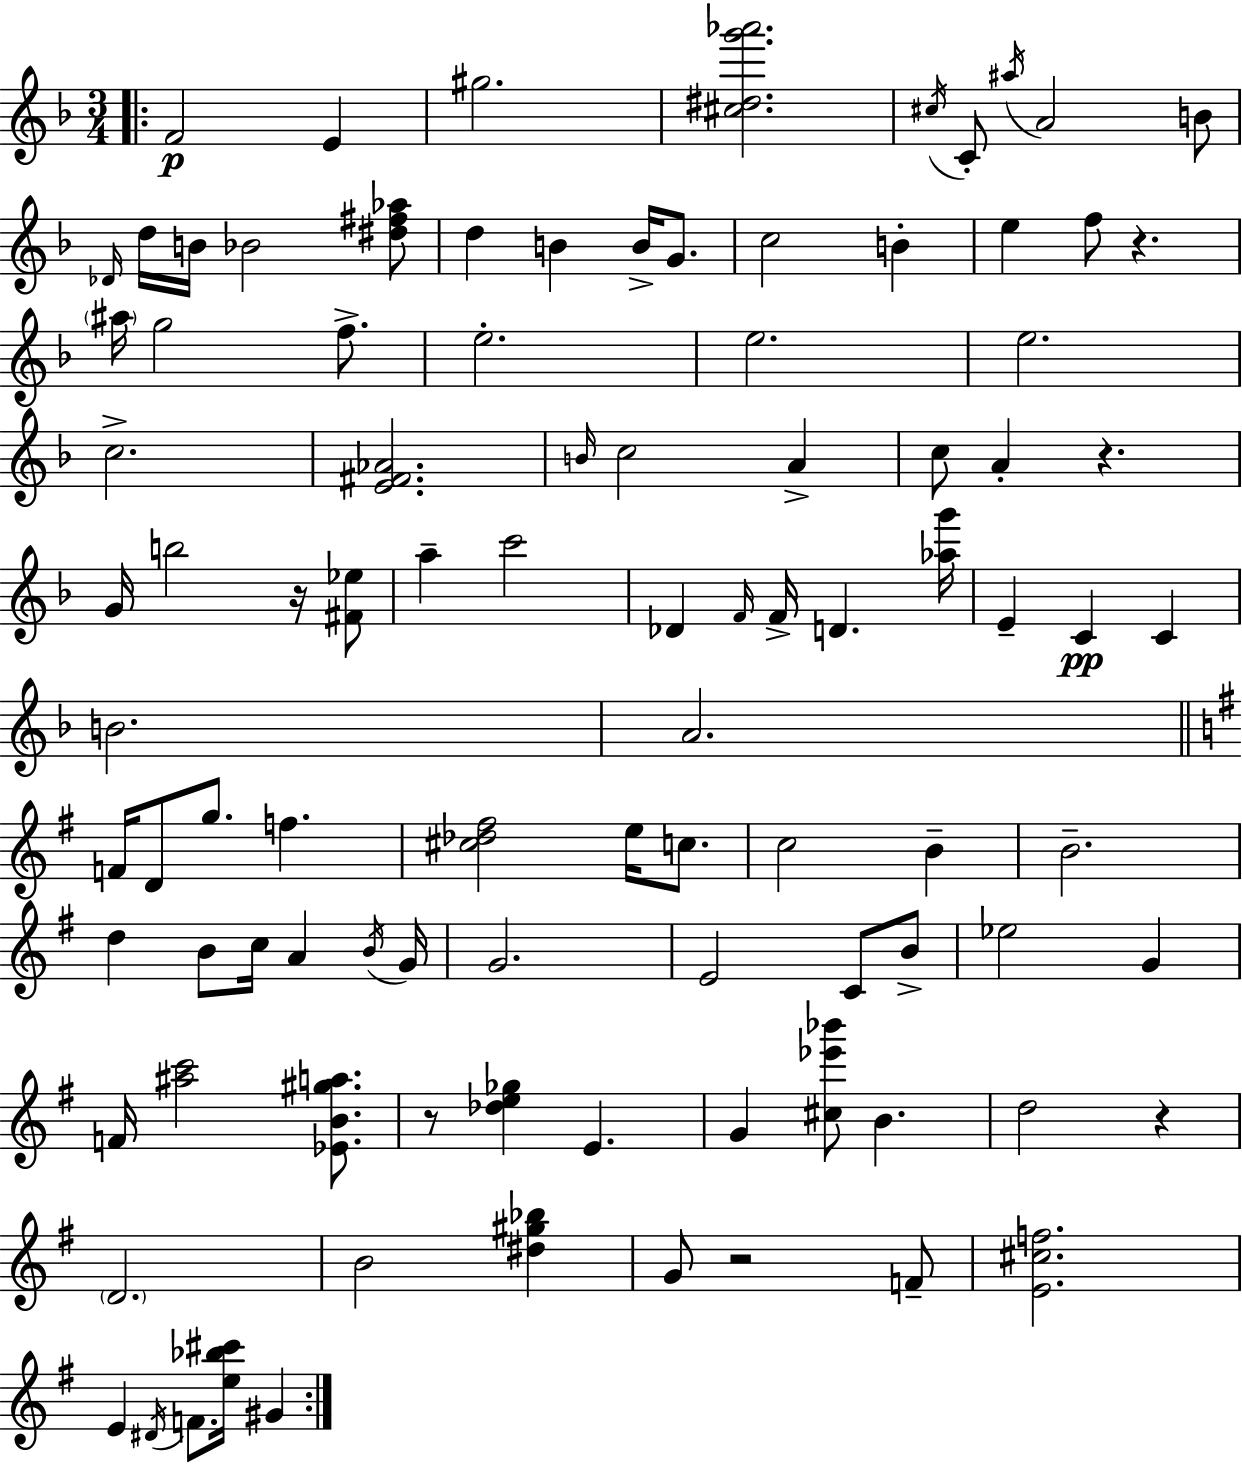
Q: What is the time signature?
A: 3/4